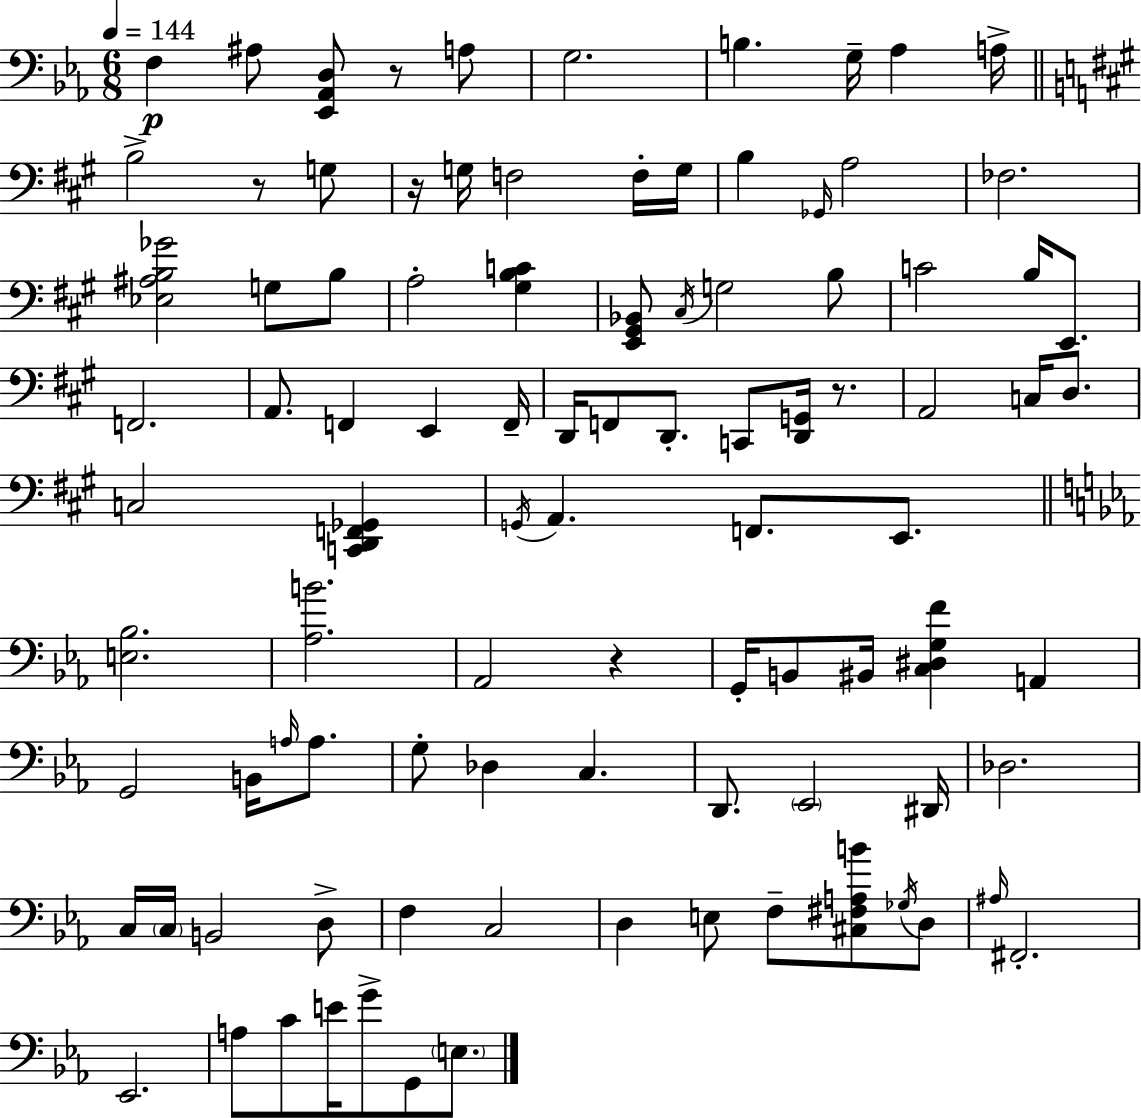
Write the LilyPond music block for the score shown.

{
  \clef bass
  \numericTimeSignature
  \time 6/8
  \key ees \major
  \tempo 4 = 144
  f4\p ais8 <ees, aes, d>8 r8 a8 | g2. | b4. g16-- aes4 a16-> | \bar "||" \break \key a \major b2-> r8 g8 | r16 g16 f2 f16-. g16 | b4 \grace { ges,16 } a2 | fes2. | \break <ees ais b ges'>2 g8 b8 | a2-. <gis b c'>4 | <e, gis, bes,>8 \acciaccatura { cis16 } g2 b8 | c'2 b16 e,8. | \break f,2. | a,8. f,4 e,4 f,16-- | d,16 f,8 d,8.-. c,8 <d, g,>16 r8. | a,2 c16 d8. | \break c2 <c, d, f, ges,>4 | \acciaccatura { g,16 } a,4. f,8. e,8. | \bar "||" \break \key c \minor <e bes>2. | <aes b'>2. | aes,2 r4 | g,16-. b,8 bis,16 <c dis g f'>4 a,4 | \break g,2 b,16 \grace { a16 } a8. | g8-. des4 c4. | d,8. \parenthesize ees,2 dis,16 | des2. | \break c16 \parenthesize c16 b,2 d8-> | f4 c2 | d4 e8 f8-- <cis fis a b'>8 \acciaccatura { ges16 } d8 | \grace { ais16 } fis,2.-. | \break ees,2. | a8 c'8 e'16 g'8-> g,8 \parenthesize e8. | \bar "|."
}